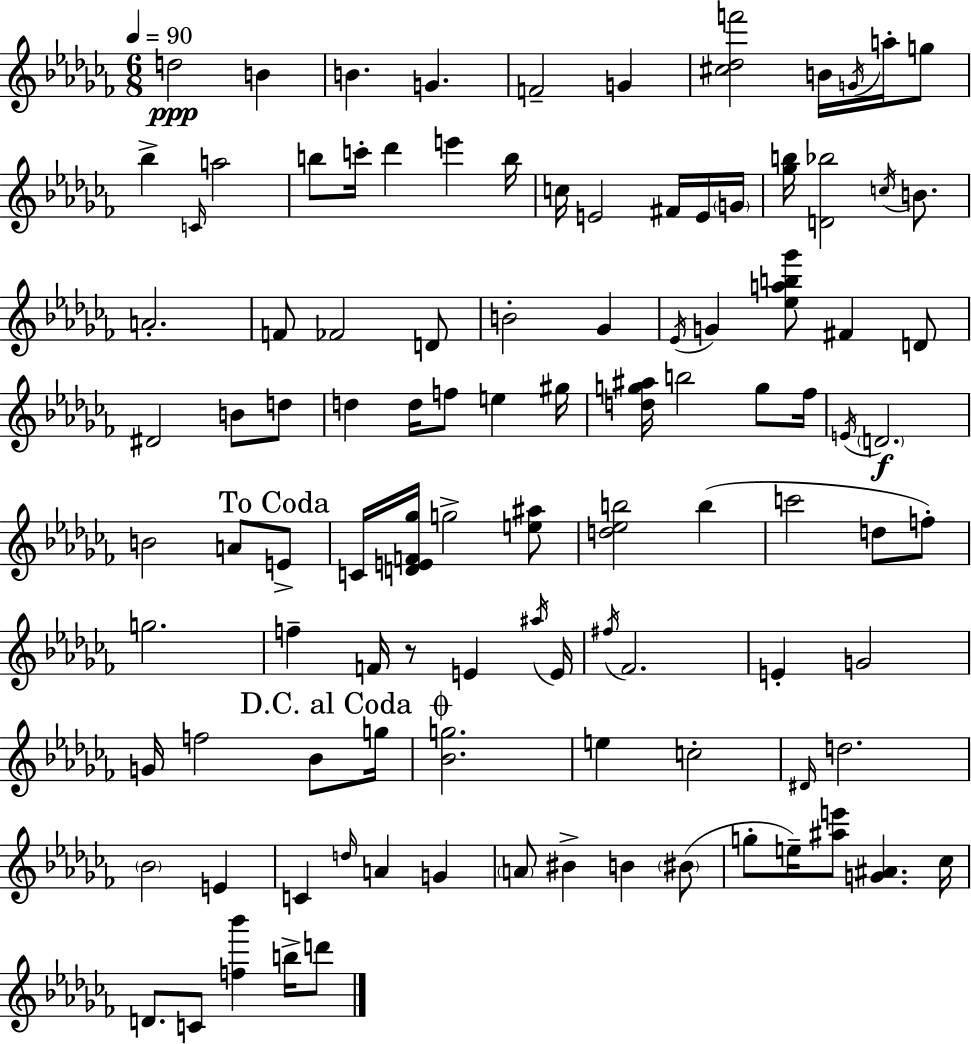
X:1
T:
M:6/8
L:1/8
Q:1/4=90
K:Abm
!ppp!=d4 =B2 | =B3 =G3 | !tenuto!=F4 =G2 | [^cd=f']4 =B/2 {/=G/2} .=a/2 =g |
!accent!b2 {=C/2} =a4 | =b .=c'/2 d'2 =e'2 =b/2 | =c/2 =E4 ^F/2 =E/2 =G/2 | [g=b]/2 [=D_b]4 {/=c/2} =B3/2 |
.=A6 | =F _F4 =D | .=B4 G2 | {/E/2} =G2 [e=a=b_g'] ^F2 =D |
^D4 =B =d | =d2 =d/2 =f =e2 ^g/2 | [=d=g^a]/2 =b4 =g f/2 | {/=E/2} !f!=D6 |
=B4 =A !accent!=E "^To Coda"| =C/2 [=D=E=Fg]/2 !accent!=g4 [=e^a] | [=de=b]4 (=b2 | =c'4 =d .=f) |
=g6 | !tenuto!=f2 =F/2 z =E2 {/^a/2} =E/2 | {/^f/2} _F6 | .=E2 =G4 |
=G/2 =f4 B =g/2 "^D.C. al Coda"| !coda![B=g]6 | =e2 .=c4 | {^D/2} =d6 |
B4 =E2 | =C2 {=d/2} =A2 =G2 | =A !accent!^B2 =B2 (^B | .=g !tenuto!=e/2) [^a=e'] [=G^A]3 c/2 |
=D3/2 =C [=fb']2 !accent!=b/2 =d' |]